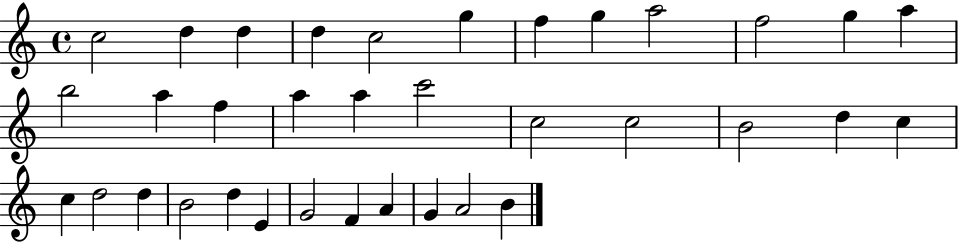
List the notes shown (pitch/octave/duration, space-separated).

C5/h D5/q D5/q D5/q C5/h G5/q F5/q G5/q A5/h F5/h G5/q A5/q B5/h A5/q F5/q A5/q A5/q C6/h C5/h C5/h B4/h D5/q C5/q C5/q D5/h D5/q B4/h D5/q E4/q G4/h F4/q A4/q G4/q A4/h B4/q